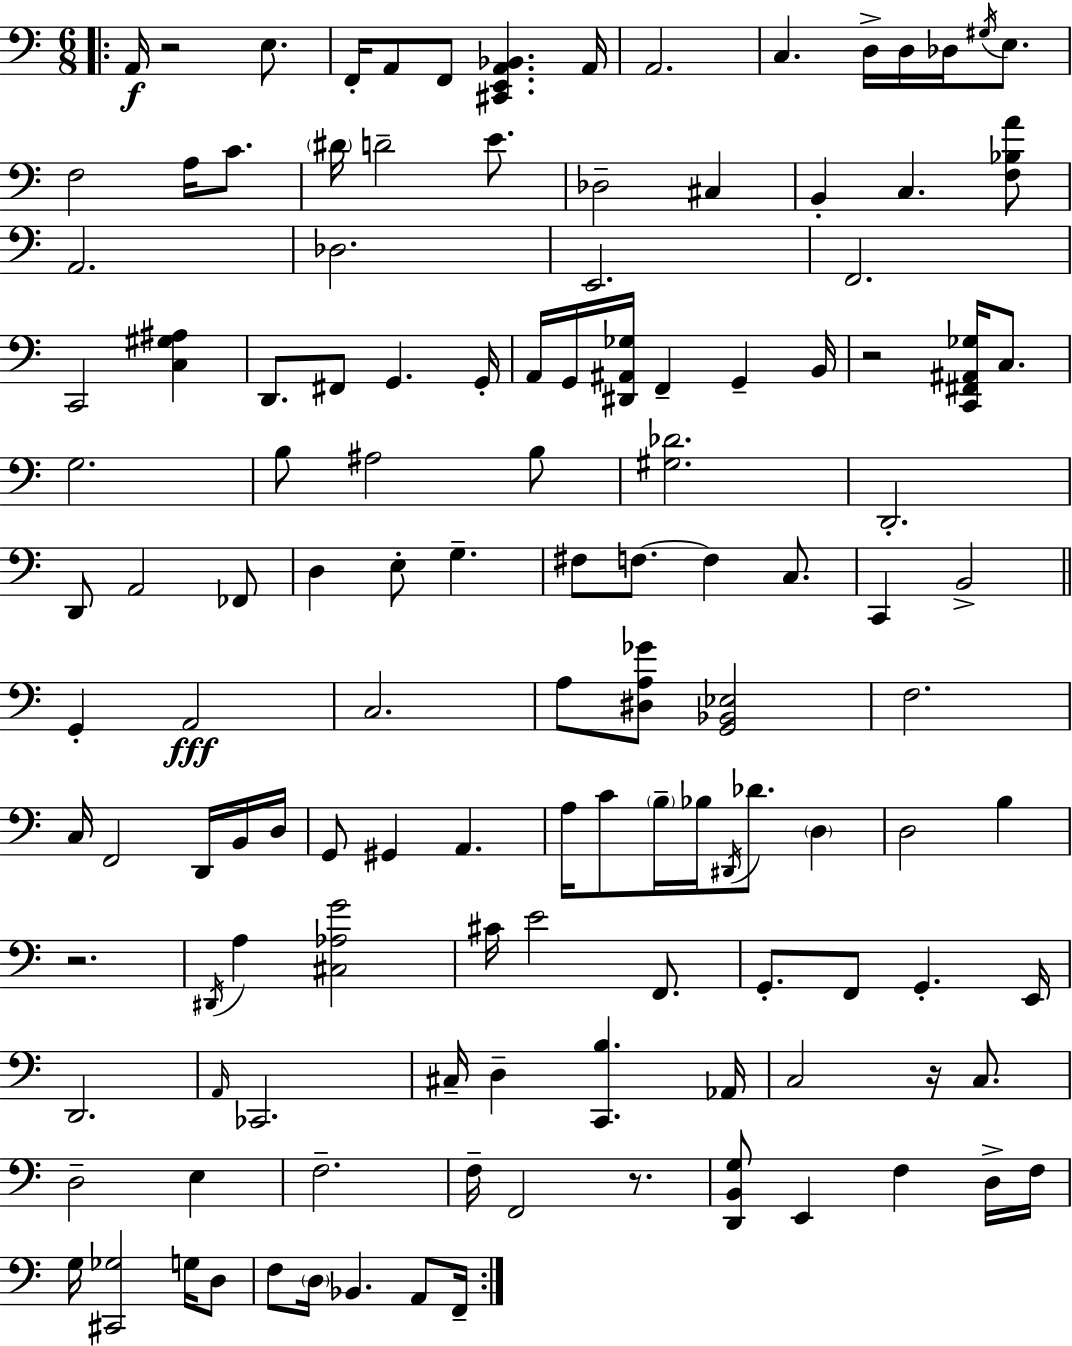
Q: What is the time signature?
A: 6/8